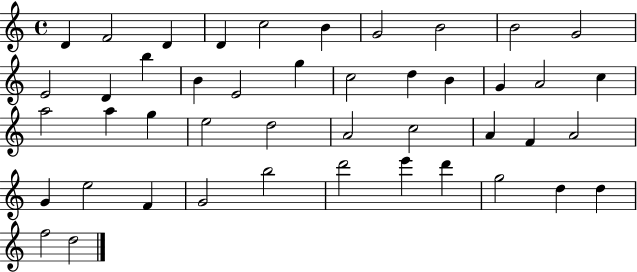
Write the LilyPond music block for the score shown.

{
  \clef treble
  \time 4/4
  \defaultTimeSignature
  \key c \major
  d'4 f'2 d'4 | d'4 c''2 b'4 | g'2 b'2 | b'2 g'2 | \break e'2 d'4 b''4 | b'4 e'2 g''4 | c''2 d''4 b'4 | g'4 a'2 c''4 | \break a''2 a''4 g''4 | e''2 d''2 | a'2 c''2 | a'4 f'4 a'2 | \break g'4 e''2 f'4 | g'2 b''2 | d'''2 e'''4 d'''4 | g''2 d''4 d''4 | \break f''2 d''2 | \bar "|."
}